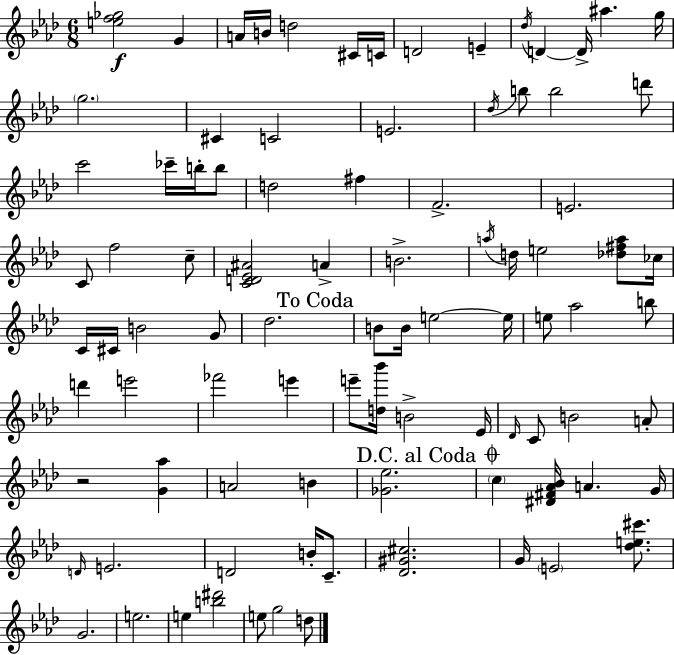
{
  \clef treble
  \numericTimeSignature
  \time 6/8
  \key aes \major
  <e'' f'' ges''>2\f g'4 | a'16 b'16 d''2 cis'16 c'16 | d'2 e'4-- | \acciaccatura { des''16 } d'4~ d'16-> ais''4. g''16 | \break \parenthesize g''2. | cis'4 c'2 | e'2. | \acciaccatura { des''16 } b''8 b''2 d'''8 | \break c'''2 ces'''16-- b''16-. b''8 | d''2 fis''4 | f'2.-> | e'2. | \break c'8 f''2 c''8-- | <c' d' ees' ais'>2 a'4-> | b'2.-> | \acciaccatura { a''16 } d''16 e''2 <des'' fis'' a''>8 ces''16 | \break c'16 cis'16 b'2 g'8 | des''2. | \once \override Score.RehearsalMark.break-visibility = #begin-of-line-invisible \once \override Score.RehearsalMark.self-alignment-X = #RIGHT \mark "To Coda" b'8 b'16 e''2~ e''16 | e''8 aes''2 b''8 | \break d'''4 e'''2 | fes'''2 e'''4 | e'''8-- <d'' bes'''>16 b'2-> ees'16 | \grace { des'16 } c'8 b'2 a'8-. | \break r2 <g' aes''>4 | a'2 b'4 | <ges' ees''>2. | \once \override Score.RehearsalMark.break-visibility = #begin-of-line-invisible \once \override Score.RehearsalMark.self-alignment-X = #RIGHT \mark "D.C. al Coda" <>^\markup { \musicglyph "scripts.coda" } \parenthesize c''4 <dis' fis' aes' bes'>16 a'4. g'16 | \break \grace { d'16 } e'2. | d'2 b'16-. c'8.-- | <des' gis' cis''>2. | g'16 \parenthesize e'2 <des'' e'' cis'''>8. | \break g'2. | e''2. | e''4 <b'' dis'''>2 | e''8 g''2 d''8 | \break \bar "|."
}